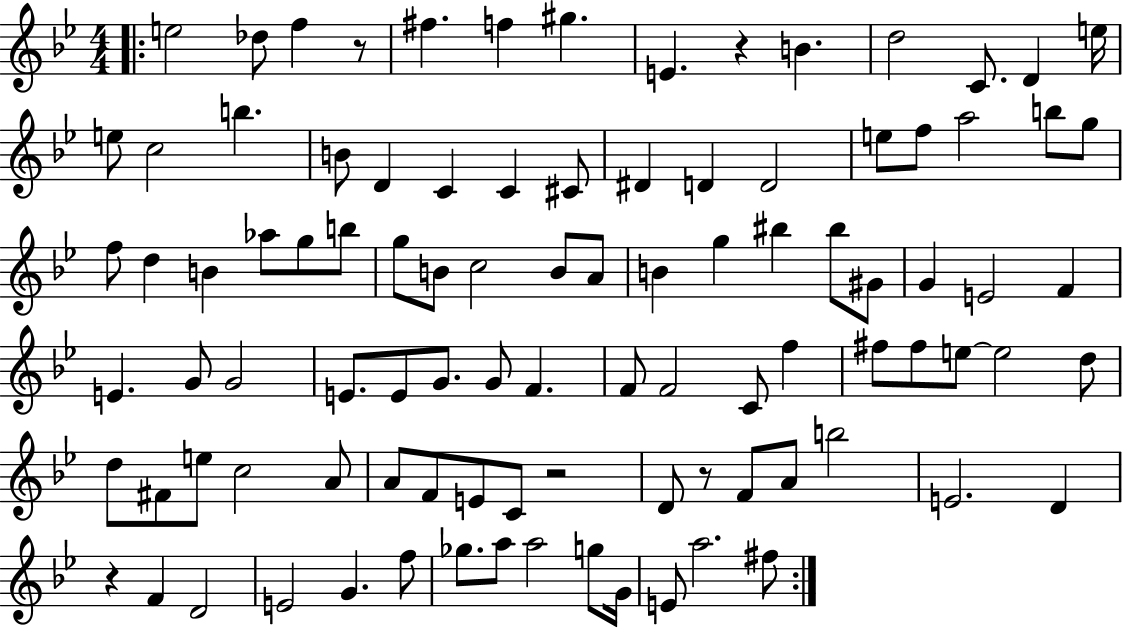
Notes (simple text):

E5/h Db5/e F5/q R/e F#5/q. F5/q G#5/q. E4/q. R/q B4/q. D5/h C4/e. D4/q E5/s E5/e C5/h B5/q. B4/e D4/q C4/q C4/q C#4/e D#4/q D4/q D4/h E5/e F5/e A5/h B5/e G5/e F5/e D5/q B4/q Ab5/e G5/e B5/e G5/e B4/e C5/h B4/e A4/e B4/q G5/q B#5/q B#5/e G#4/e G4/q E4/h F4/q E4/q. G4/e G4/h E4/e. E4/e G4/e. G4/e F4/q. F4/e F4/h C4/e F5/q F#5/e F#5/e E5/e E5/h D5/e D5/e F#4/e E5/e C5/h A4/e A4/e F4/e E4/e C4/e R/h D4/e R/e F4/e A4/e B5/h E4/h. D4/q R/q F4/q D4/h E4/h G4/q. F5/e Gb5/e. A5/e A5/h G5/e G4/s E4/e A5/h. F#5/e